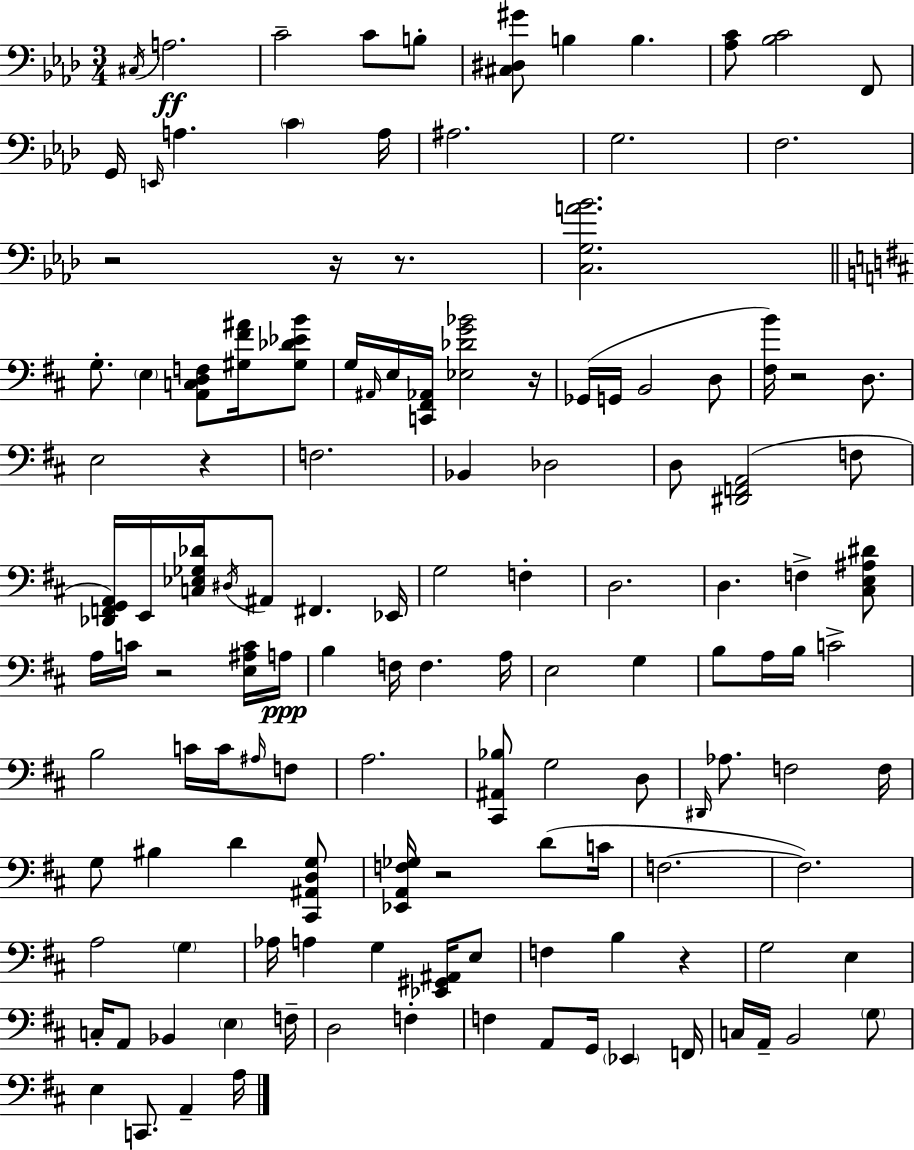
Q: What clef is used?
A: bass